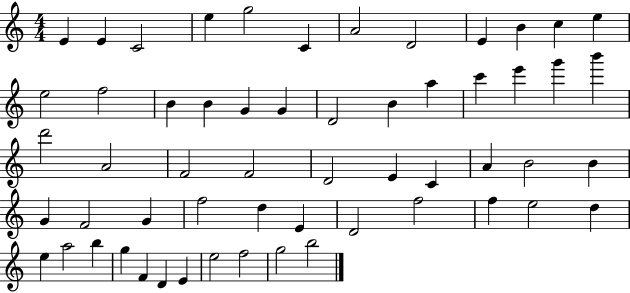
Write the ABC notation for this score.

X:1
T:
M:4/4
L:1/8
K:C
E2 E2 C4 | e2 g4 C2 | A4 D4 | E2 B2 c2 e2 |
e4 f4 | B2 B2 G2 G2 | D4 B2 a2 | c'2 e'2 g'2 b'2 |
d'4 A4 | F4 F4 | D4 E2 C2 | A2 B4 B2 |
G2 F4 G2 | f4 d2 E2 | D4 f4 | f2 e4 d2 |
e2 a4 b2 | g2 F2 D2 E2 | e4 f4 | g4 b4 |]